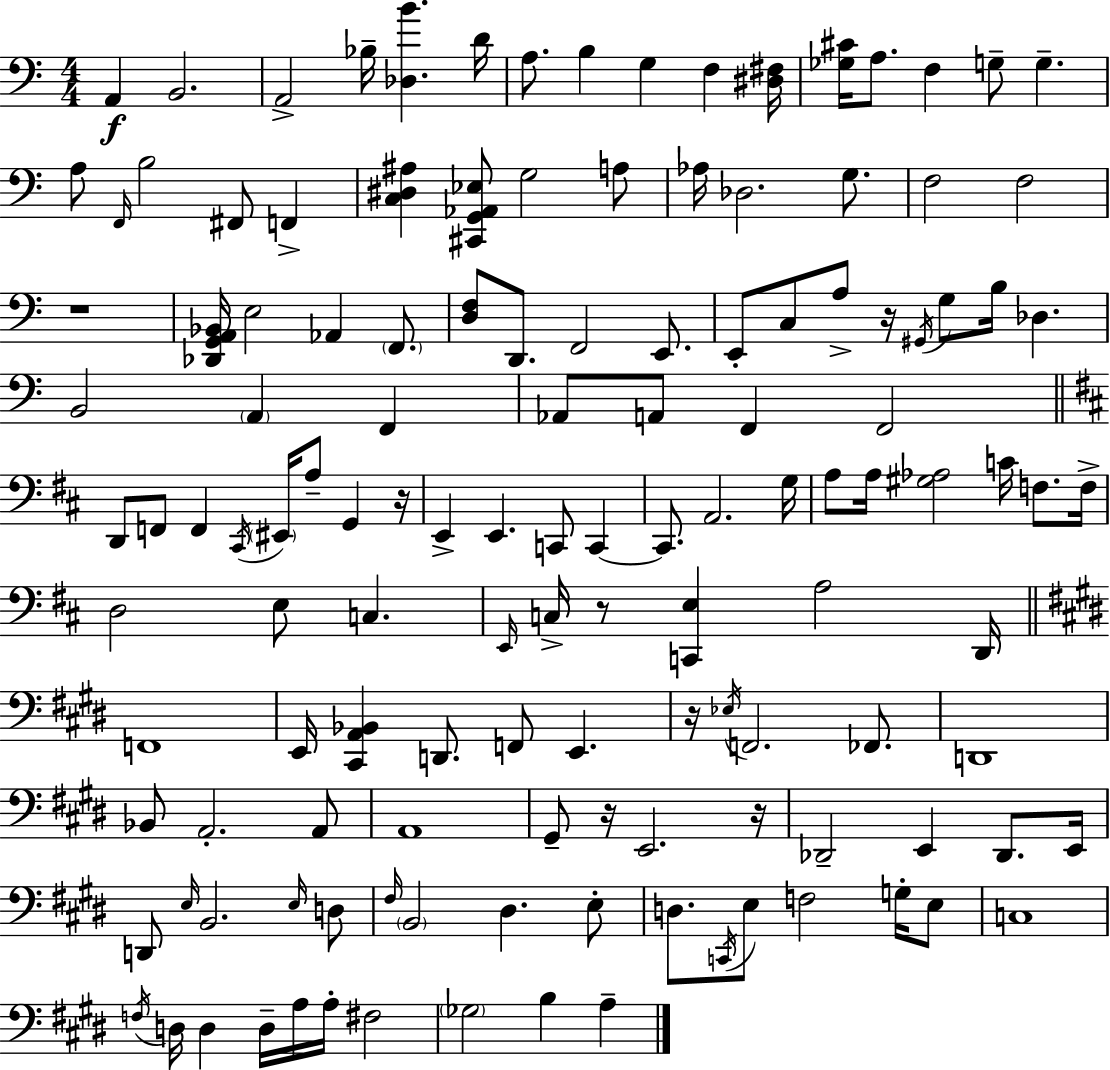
A2/q B2/h. A2/h Bb3/s [Db3,B4]/q. D4/s A3/e. B3/q G3/q F3/q [D#3,F#3]/s [Gb3,C#4]/s A3/e. F3/q G3/e G3/q. A3/e {F2/s} B3/h F#2/e F2/q [C3,D#3,A#3]/q [C#2,G2,Ab2,Eb3]/e G3/h A3/e Ab3/s Db3/h. G3/e. F3/h F3/h R/w [Db2,G2,A2,Bb2]/s E3/h Ab2/q F2/e. [D3,F3]/e D2/e. F2/h E2/e. E2/e C3/e A3/e R/s {G#2/s} G3/e B3/s Db3/q. B2/h A2/q F2/q Ab2/e A2/e F2/q F2/h D2/e F2/e F2/q {C#2/s} E#2/s A3/e G2/q R/s E2/q E2/q. C2/e C2/q C2/e. A2/h. G3/s A3/e A3/s [G#3,Ab3]/h C4/s F3/e. F3/s D3/h E3/e C3/q. {E2/s} C3/s R/e [C2,E3]/q A3/h D2/s F2/w E2/s [C#2,A2,Bb2]/q D2/e. F2/e E2/q. R/s {Eb3/s} F2/h. Fb2/e. D2/w Bb2/e A2/h. A2/e A2/w G#2/e R/s E2/h. R/s Db2/h E2/q Db2/e. E2/s D2/e {E3/s} B2/h. {E3/s} D3/e {F#3/s} B2/h D#3/q. E3/e D3/e. {C2/s} E3/e F3/h G3/s E3/e C3/w {F3/s} D3/s D3/q D3/s A3/s A3/s F#3/h Gb3/h B3/q A3/q